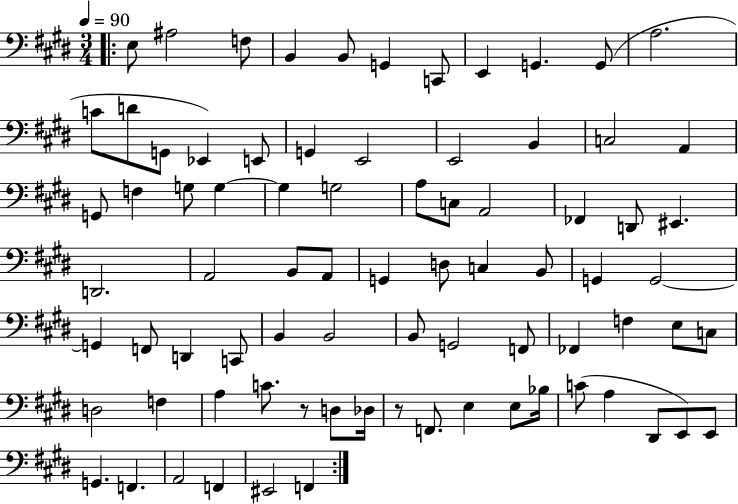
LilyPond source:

{
  \clef bass
  \numericTimeSignature
  \time 3/4
  \key e \major
  \tempo 4 = 90
  \repeat volta 2 { \bar ".|:" e8 ais2 f8 | b,4 b,8 g,4 c,8 | e,4 g,4. g,8( | a2. | \break c'8 d'8 g,8 ees,4) e,8 | g,4 e,2 | e,2 b,4 | c2 a,4 | \break g,8 f4 g8 g4~ | g4 g2 | a8 c8 a,2 | fes,4 d,8 eis,4. | \break d,2. | a,2 b,8 a,8 | g,4 d8 c4 b,8 | g,4 g,2~ | \break g,4 f,8 d,4 c,8 | b,4 b,2 | b,8 g,2 f,8 | fes,4 f4 e8 c8 | \break d2 f4 | a4 c'8. r8 d8 des16 | r8 f,8. e4 e8 bes16 | c'8( a4 dis,8 e,8) e,8 | \break g,4. f,4. | a,2 f,4 | eis,2 f,4 | }
}